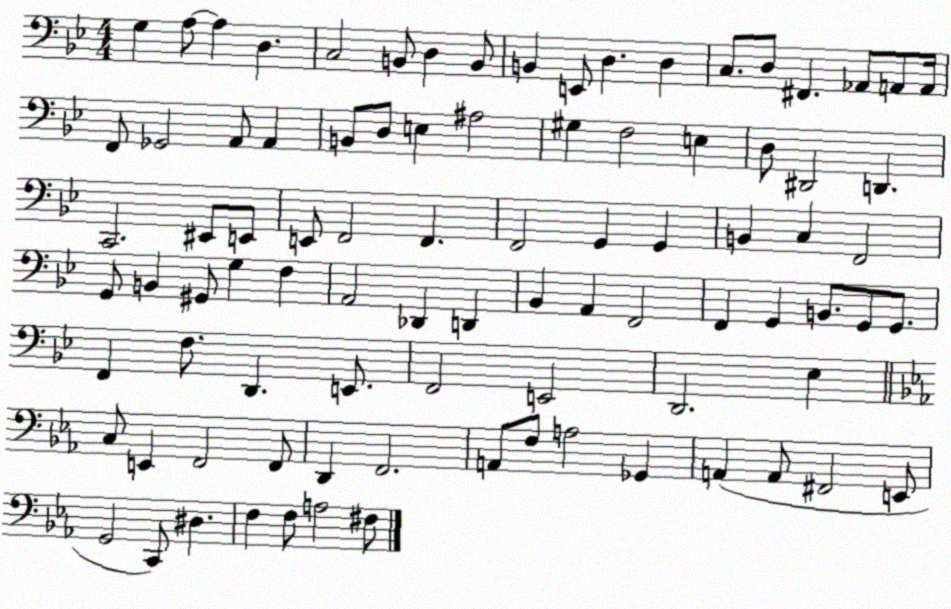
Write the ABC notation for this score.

X:1
T:
M:4/4
L:1/8
K:Bb clef=bass
G,2 A,- A,2 D,3 | C,4 =B,, D,2 =B,, | =B,,2 =E,, D,3 D,2 | C,3/2 D, ^F,,3 _A,, =A,, =A,,/2 |
F,, _G,,4 A,, A,,2 | =B,, D, =E,2 ^A,4 | ^G,2 F,4 =E,2 | D, ^D,,4 =D,,3 |
C,,6 ^E,, =E,, | =E,, F,,4 F,,3 | F,,4 G,,2 G,,2 | =B,,2 C,2 F,,4 |
G,, =B,,2 ^G,, =G,2 F,2 | A,,4 _D,,2 =D,,2 | B,,2 A,,2 F,,4 | F,,2 G,,2 =B,,3/2 G,, G,,3/2 |
F,,2 F,3/2 D,,3 =E,,3/2 | F,,4 =E,,4 | D,,6 E,2 ||
K:Eb clef=bass
C, =E,,2 F,,4 F,, | D,,2 F,,6 | =A,, F, =A,4 _G,,2 | (=A,,2 =A,, ^F,,4 =E,, |
G,,4 C,,) ^D,3 | F,2 F, =A,4 ^F, |]